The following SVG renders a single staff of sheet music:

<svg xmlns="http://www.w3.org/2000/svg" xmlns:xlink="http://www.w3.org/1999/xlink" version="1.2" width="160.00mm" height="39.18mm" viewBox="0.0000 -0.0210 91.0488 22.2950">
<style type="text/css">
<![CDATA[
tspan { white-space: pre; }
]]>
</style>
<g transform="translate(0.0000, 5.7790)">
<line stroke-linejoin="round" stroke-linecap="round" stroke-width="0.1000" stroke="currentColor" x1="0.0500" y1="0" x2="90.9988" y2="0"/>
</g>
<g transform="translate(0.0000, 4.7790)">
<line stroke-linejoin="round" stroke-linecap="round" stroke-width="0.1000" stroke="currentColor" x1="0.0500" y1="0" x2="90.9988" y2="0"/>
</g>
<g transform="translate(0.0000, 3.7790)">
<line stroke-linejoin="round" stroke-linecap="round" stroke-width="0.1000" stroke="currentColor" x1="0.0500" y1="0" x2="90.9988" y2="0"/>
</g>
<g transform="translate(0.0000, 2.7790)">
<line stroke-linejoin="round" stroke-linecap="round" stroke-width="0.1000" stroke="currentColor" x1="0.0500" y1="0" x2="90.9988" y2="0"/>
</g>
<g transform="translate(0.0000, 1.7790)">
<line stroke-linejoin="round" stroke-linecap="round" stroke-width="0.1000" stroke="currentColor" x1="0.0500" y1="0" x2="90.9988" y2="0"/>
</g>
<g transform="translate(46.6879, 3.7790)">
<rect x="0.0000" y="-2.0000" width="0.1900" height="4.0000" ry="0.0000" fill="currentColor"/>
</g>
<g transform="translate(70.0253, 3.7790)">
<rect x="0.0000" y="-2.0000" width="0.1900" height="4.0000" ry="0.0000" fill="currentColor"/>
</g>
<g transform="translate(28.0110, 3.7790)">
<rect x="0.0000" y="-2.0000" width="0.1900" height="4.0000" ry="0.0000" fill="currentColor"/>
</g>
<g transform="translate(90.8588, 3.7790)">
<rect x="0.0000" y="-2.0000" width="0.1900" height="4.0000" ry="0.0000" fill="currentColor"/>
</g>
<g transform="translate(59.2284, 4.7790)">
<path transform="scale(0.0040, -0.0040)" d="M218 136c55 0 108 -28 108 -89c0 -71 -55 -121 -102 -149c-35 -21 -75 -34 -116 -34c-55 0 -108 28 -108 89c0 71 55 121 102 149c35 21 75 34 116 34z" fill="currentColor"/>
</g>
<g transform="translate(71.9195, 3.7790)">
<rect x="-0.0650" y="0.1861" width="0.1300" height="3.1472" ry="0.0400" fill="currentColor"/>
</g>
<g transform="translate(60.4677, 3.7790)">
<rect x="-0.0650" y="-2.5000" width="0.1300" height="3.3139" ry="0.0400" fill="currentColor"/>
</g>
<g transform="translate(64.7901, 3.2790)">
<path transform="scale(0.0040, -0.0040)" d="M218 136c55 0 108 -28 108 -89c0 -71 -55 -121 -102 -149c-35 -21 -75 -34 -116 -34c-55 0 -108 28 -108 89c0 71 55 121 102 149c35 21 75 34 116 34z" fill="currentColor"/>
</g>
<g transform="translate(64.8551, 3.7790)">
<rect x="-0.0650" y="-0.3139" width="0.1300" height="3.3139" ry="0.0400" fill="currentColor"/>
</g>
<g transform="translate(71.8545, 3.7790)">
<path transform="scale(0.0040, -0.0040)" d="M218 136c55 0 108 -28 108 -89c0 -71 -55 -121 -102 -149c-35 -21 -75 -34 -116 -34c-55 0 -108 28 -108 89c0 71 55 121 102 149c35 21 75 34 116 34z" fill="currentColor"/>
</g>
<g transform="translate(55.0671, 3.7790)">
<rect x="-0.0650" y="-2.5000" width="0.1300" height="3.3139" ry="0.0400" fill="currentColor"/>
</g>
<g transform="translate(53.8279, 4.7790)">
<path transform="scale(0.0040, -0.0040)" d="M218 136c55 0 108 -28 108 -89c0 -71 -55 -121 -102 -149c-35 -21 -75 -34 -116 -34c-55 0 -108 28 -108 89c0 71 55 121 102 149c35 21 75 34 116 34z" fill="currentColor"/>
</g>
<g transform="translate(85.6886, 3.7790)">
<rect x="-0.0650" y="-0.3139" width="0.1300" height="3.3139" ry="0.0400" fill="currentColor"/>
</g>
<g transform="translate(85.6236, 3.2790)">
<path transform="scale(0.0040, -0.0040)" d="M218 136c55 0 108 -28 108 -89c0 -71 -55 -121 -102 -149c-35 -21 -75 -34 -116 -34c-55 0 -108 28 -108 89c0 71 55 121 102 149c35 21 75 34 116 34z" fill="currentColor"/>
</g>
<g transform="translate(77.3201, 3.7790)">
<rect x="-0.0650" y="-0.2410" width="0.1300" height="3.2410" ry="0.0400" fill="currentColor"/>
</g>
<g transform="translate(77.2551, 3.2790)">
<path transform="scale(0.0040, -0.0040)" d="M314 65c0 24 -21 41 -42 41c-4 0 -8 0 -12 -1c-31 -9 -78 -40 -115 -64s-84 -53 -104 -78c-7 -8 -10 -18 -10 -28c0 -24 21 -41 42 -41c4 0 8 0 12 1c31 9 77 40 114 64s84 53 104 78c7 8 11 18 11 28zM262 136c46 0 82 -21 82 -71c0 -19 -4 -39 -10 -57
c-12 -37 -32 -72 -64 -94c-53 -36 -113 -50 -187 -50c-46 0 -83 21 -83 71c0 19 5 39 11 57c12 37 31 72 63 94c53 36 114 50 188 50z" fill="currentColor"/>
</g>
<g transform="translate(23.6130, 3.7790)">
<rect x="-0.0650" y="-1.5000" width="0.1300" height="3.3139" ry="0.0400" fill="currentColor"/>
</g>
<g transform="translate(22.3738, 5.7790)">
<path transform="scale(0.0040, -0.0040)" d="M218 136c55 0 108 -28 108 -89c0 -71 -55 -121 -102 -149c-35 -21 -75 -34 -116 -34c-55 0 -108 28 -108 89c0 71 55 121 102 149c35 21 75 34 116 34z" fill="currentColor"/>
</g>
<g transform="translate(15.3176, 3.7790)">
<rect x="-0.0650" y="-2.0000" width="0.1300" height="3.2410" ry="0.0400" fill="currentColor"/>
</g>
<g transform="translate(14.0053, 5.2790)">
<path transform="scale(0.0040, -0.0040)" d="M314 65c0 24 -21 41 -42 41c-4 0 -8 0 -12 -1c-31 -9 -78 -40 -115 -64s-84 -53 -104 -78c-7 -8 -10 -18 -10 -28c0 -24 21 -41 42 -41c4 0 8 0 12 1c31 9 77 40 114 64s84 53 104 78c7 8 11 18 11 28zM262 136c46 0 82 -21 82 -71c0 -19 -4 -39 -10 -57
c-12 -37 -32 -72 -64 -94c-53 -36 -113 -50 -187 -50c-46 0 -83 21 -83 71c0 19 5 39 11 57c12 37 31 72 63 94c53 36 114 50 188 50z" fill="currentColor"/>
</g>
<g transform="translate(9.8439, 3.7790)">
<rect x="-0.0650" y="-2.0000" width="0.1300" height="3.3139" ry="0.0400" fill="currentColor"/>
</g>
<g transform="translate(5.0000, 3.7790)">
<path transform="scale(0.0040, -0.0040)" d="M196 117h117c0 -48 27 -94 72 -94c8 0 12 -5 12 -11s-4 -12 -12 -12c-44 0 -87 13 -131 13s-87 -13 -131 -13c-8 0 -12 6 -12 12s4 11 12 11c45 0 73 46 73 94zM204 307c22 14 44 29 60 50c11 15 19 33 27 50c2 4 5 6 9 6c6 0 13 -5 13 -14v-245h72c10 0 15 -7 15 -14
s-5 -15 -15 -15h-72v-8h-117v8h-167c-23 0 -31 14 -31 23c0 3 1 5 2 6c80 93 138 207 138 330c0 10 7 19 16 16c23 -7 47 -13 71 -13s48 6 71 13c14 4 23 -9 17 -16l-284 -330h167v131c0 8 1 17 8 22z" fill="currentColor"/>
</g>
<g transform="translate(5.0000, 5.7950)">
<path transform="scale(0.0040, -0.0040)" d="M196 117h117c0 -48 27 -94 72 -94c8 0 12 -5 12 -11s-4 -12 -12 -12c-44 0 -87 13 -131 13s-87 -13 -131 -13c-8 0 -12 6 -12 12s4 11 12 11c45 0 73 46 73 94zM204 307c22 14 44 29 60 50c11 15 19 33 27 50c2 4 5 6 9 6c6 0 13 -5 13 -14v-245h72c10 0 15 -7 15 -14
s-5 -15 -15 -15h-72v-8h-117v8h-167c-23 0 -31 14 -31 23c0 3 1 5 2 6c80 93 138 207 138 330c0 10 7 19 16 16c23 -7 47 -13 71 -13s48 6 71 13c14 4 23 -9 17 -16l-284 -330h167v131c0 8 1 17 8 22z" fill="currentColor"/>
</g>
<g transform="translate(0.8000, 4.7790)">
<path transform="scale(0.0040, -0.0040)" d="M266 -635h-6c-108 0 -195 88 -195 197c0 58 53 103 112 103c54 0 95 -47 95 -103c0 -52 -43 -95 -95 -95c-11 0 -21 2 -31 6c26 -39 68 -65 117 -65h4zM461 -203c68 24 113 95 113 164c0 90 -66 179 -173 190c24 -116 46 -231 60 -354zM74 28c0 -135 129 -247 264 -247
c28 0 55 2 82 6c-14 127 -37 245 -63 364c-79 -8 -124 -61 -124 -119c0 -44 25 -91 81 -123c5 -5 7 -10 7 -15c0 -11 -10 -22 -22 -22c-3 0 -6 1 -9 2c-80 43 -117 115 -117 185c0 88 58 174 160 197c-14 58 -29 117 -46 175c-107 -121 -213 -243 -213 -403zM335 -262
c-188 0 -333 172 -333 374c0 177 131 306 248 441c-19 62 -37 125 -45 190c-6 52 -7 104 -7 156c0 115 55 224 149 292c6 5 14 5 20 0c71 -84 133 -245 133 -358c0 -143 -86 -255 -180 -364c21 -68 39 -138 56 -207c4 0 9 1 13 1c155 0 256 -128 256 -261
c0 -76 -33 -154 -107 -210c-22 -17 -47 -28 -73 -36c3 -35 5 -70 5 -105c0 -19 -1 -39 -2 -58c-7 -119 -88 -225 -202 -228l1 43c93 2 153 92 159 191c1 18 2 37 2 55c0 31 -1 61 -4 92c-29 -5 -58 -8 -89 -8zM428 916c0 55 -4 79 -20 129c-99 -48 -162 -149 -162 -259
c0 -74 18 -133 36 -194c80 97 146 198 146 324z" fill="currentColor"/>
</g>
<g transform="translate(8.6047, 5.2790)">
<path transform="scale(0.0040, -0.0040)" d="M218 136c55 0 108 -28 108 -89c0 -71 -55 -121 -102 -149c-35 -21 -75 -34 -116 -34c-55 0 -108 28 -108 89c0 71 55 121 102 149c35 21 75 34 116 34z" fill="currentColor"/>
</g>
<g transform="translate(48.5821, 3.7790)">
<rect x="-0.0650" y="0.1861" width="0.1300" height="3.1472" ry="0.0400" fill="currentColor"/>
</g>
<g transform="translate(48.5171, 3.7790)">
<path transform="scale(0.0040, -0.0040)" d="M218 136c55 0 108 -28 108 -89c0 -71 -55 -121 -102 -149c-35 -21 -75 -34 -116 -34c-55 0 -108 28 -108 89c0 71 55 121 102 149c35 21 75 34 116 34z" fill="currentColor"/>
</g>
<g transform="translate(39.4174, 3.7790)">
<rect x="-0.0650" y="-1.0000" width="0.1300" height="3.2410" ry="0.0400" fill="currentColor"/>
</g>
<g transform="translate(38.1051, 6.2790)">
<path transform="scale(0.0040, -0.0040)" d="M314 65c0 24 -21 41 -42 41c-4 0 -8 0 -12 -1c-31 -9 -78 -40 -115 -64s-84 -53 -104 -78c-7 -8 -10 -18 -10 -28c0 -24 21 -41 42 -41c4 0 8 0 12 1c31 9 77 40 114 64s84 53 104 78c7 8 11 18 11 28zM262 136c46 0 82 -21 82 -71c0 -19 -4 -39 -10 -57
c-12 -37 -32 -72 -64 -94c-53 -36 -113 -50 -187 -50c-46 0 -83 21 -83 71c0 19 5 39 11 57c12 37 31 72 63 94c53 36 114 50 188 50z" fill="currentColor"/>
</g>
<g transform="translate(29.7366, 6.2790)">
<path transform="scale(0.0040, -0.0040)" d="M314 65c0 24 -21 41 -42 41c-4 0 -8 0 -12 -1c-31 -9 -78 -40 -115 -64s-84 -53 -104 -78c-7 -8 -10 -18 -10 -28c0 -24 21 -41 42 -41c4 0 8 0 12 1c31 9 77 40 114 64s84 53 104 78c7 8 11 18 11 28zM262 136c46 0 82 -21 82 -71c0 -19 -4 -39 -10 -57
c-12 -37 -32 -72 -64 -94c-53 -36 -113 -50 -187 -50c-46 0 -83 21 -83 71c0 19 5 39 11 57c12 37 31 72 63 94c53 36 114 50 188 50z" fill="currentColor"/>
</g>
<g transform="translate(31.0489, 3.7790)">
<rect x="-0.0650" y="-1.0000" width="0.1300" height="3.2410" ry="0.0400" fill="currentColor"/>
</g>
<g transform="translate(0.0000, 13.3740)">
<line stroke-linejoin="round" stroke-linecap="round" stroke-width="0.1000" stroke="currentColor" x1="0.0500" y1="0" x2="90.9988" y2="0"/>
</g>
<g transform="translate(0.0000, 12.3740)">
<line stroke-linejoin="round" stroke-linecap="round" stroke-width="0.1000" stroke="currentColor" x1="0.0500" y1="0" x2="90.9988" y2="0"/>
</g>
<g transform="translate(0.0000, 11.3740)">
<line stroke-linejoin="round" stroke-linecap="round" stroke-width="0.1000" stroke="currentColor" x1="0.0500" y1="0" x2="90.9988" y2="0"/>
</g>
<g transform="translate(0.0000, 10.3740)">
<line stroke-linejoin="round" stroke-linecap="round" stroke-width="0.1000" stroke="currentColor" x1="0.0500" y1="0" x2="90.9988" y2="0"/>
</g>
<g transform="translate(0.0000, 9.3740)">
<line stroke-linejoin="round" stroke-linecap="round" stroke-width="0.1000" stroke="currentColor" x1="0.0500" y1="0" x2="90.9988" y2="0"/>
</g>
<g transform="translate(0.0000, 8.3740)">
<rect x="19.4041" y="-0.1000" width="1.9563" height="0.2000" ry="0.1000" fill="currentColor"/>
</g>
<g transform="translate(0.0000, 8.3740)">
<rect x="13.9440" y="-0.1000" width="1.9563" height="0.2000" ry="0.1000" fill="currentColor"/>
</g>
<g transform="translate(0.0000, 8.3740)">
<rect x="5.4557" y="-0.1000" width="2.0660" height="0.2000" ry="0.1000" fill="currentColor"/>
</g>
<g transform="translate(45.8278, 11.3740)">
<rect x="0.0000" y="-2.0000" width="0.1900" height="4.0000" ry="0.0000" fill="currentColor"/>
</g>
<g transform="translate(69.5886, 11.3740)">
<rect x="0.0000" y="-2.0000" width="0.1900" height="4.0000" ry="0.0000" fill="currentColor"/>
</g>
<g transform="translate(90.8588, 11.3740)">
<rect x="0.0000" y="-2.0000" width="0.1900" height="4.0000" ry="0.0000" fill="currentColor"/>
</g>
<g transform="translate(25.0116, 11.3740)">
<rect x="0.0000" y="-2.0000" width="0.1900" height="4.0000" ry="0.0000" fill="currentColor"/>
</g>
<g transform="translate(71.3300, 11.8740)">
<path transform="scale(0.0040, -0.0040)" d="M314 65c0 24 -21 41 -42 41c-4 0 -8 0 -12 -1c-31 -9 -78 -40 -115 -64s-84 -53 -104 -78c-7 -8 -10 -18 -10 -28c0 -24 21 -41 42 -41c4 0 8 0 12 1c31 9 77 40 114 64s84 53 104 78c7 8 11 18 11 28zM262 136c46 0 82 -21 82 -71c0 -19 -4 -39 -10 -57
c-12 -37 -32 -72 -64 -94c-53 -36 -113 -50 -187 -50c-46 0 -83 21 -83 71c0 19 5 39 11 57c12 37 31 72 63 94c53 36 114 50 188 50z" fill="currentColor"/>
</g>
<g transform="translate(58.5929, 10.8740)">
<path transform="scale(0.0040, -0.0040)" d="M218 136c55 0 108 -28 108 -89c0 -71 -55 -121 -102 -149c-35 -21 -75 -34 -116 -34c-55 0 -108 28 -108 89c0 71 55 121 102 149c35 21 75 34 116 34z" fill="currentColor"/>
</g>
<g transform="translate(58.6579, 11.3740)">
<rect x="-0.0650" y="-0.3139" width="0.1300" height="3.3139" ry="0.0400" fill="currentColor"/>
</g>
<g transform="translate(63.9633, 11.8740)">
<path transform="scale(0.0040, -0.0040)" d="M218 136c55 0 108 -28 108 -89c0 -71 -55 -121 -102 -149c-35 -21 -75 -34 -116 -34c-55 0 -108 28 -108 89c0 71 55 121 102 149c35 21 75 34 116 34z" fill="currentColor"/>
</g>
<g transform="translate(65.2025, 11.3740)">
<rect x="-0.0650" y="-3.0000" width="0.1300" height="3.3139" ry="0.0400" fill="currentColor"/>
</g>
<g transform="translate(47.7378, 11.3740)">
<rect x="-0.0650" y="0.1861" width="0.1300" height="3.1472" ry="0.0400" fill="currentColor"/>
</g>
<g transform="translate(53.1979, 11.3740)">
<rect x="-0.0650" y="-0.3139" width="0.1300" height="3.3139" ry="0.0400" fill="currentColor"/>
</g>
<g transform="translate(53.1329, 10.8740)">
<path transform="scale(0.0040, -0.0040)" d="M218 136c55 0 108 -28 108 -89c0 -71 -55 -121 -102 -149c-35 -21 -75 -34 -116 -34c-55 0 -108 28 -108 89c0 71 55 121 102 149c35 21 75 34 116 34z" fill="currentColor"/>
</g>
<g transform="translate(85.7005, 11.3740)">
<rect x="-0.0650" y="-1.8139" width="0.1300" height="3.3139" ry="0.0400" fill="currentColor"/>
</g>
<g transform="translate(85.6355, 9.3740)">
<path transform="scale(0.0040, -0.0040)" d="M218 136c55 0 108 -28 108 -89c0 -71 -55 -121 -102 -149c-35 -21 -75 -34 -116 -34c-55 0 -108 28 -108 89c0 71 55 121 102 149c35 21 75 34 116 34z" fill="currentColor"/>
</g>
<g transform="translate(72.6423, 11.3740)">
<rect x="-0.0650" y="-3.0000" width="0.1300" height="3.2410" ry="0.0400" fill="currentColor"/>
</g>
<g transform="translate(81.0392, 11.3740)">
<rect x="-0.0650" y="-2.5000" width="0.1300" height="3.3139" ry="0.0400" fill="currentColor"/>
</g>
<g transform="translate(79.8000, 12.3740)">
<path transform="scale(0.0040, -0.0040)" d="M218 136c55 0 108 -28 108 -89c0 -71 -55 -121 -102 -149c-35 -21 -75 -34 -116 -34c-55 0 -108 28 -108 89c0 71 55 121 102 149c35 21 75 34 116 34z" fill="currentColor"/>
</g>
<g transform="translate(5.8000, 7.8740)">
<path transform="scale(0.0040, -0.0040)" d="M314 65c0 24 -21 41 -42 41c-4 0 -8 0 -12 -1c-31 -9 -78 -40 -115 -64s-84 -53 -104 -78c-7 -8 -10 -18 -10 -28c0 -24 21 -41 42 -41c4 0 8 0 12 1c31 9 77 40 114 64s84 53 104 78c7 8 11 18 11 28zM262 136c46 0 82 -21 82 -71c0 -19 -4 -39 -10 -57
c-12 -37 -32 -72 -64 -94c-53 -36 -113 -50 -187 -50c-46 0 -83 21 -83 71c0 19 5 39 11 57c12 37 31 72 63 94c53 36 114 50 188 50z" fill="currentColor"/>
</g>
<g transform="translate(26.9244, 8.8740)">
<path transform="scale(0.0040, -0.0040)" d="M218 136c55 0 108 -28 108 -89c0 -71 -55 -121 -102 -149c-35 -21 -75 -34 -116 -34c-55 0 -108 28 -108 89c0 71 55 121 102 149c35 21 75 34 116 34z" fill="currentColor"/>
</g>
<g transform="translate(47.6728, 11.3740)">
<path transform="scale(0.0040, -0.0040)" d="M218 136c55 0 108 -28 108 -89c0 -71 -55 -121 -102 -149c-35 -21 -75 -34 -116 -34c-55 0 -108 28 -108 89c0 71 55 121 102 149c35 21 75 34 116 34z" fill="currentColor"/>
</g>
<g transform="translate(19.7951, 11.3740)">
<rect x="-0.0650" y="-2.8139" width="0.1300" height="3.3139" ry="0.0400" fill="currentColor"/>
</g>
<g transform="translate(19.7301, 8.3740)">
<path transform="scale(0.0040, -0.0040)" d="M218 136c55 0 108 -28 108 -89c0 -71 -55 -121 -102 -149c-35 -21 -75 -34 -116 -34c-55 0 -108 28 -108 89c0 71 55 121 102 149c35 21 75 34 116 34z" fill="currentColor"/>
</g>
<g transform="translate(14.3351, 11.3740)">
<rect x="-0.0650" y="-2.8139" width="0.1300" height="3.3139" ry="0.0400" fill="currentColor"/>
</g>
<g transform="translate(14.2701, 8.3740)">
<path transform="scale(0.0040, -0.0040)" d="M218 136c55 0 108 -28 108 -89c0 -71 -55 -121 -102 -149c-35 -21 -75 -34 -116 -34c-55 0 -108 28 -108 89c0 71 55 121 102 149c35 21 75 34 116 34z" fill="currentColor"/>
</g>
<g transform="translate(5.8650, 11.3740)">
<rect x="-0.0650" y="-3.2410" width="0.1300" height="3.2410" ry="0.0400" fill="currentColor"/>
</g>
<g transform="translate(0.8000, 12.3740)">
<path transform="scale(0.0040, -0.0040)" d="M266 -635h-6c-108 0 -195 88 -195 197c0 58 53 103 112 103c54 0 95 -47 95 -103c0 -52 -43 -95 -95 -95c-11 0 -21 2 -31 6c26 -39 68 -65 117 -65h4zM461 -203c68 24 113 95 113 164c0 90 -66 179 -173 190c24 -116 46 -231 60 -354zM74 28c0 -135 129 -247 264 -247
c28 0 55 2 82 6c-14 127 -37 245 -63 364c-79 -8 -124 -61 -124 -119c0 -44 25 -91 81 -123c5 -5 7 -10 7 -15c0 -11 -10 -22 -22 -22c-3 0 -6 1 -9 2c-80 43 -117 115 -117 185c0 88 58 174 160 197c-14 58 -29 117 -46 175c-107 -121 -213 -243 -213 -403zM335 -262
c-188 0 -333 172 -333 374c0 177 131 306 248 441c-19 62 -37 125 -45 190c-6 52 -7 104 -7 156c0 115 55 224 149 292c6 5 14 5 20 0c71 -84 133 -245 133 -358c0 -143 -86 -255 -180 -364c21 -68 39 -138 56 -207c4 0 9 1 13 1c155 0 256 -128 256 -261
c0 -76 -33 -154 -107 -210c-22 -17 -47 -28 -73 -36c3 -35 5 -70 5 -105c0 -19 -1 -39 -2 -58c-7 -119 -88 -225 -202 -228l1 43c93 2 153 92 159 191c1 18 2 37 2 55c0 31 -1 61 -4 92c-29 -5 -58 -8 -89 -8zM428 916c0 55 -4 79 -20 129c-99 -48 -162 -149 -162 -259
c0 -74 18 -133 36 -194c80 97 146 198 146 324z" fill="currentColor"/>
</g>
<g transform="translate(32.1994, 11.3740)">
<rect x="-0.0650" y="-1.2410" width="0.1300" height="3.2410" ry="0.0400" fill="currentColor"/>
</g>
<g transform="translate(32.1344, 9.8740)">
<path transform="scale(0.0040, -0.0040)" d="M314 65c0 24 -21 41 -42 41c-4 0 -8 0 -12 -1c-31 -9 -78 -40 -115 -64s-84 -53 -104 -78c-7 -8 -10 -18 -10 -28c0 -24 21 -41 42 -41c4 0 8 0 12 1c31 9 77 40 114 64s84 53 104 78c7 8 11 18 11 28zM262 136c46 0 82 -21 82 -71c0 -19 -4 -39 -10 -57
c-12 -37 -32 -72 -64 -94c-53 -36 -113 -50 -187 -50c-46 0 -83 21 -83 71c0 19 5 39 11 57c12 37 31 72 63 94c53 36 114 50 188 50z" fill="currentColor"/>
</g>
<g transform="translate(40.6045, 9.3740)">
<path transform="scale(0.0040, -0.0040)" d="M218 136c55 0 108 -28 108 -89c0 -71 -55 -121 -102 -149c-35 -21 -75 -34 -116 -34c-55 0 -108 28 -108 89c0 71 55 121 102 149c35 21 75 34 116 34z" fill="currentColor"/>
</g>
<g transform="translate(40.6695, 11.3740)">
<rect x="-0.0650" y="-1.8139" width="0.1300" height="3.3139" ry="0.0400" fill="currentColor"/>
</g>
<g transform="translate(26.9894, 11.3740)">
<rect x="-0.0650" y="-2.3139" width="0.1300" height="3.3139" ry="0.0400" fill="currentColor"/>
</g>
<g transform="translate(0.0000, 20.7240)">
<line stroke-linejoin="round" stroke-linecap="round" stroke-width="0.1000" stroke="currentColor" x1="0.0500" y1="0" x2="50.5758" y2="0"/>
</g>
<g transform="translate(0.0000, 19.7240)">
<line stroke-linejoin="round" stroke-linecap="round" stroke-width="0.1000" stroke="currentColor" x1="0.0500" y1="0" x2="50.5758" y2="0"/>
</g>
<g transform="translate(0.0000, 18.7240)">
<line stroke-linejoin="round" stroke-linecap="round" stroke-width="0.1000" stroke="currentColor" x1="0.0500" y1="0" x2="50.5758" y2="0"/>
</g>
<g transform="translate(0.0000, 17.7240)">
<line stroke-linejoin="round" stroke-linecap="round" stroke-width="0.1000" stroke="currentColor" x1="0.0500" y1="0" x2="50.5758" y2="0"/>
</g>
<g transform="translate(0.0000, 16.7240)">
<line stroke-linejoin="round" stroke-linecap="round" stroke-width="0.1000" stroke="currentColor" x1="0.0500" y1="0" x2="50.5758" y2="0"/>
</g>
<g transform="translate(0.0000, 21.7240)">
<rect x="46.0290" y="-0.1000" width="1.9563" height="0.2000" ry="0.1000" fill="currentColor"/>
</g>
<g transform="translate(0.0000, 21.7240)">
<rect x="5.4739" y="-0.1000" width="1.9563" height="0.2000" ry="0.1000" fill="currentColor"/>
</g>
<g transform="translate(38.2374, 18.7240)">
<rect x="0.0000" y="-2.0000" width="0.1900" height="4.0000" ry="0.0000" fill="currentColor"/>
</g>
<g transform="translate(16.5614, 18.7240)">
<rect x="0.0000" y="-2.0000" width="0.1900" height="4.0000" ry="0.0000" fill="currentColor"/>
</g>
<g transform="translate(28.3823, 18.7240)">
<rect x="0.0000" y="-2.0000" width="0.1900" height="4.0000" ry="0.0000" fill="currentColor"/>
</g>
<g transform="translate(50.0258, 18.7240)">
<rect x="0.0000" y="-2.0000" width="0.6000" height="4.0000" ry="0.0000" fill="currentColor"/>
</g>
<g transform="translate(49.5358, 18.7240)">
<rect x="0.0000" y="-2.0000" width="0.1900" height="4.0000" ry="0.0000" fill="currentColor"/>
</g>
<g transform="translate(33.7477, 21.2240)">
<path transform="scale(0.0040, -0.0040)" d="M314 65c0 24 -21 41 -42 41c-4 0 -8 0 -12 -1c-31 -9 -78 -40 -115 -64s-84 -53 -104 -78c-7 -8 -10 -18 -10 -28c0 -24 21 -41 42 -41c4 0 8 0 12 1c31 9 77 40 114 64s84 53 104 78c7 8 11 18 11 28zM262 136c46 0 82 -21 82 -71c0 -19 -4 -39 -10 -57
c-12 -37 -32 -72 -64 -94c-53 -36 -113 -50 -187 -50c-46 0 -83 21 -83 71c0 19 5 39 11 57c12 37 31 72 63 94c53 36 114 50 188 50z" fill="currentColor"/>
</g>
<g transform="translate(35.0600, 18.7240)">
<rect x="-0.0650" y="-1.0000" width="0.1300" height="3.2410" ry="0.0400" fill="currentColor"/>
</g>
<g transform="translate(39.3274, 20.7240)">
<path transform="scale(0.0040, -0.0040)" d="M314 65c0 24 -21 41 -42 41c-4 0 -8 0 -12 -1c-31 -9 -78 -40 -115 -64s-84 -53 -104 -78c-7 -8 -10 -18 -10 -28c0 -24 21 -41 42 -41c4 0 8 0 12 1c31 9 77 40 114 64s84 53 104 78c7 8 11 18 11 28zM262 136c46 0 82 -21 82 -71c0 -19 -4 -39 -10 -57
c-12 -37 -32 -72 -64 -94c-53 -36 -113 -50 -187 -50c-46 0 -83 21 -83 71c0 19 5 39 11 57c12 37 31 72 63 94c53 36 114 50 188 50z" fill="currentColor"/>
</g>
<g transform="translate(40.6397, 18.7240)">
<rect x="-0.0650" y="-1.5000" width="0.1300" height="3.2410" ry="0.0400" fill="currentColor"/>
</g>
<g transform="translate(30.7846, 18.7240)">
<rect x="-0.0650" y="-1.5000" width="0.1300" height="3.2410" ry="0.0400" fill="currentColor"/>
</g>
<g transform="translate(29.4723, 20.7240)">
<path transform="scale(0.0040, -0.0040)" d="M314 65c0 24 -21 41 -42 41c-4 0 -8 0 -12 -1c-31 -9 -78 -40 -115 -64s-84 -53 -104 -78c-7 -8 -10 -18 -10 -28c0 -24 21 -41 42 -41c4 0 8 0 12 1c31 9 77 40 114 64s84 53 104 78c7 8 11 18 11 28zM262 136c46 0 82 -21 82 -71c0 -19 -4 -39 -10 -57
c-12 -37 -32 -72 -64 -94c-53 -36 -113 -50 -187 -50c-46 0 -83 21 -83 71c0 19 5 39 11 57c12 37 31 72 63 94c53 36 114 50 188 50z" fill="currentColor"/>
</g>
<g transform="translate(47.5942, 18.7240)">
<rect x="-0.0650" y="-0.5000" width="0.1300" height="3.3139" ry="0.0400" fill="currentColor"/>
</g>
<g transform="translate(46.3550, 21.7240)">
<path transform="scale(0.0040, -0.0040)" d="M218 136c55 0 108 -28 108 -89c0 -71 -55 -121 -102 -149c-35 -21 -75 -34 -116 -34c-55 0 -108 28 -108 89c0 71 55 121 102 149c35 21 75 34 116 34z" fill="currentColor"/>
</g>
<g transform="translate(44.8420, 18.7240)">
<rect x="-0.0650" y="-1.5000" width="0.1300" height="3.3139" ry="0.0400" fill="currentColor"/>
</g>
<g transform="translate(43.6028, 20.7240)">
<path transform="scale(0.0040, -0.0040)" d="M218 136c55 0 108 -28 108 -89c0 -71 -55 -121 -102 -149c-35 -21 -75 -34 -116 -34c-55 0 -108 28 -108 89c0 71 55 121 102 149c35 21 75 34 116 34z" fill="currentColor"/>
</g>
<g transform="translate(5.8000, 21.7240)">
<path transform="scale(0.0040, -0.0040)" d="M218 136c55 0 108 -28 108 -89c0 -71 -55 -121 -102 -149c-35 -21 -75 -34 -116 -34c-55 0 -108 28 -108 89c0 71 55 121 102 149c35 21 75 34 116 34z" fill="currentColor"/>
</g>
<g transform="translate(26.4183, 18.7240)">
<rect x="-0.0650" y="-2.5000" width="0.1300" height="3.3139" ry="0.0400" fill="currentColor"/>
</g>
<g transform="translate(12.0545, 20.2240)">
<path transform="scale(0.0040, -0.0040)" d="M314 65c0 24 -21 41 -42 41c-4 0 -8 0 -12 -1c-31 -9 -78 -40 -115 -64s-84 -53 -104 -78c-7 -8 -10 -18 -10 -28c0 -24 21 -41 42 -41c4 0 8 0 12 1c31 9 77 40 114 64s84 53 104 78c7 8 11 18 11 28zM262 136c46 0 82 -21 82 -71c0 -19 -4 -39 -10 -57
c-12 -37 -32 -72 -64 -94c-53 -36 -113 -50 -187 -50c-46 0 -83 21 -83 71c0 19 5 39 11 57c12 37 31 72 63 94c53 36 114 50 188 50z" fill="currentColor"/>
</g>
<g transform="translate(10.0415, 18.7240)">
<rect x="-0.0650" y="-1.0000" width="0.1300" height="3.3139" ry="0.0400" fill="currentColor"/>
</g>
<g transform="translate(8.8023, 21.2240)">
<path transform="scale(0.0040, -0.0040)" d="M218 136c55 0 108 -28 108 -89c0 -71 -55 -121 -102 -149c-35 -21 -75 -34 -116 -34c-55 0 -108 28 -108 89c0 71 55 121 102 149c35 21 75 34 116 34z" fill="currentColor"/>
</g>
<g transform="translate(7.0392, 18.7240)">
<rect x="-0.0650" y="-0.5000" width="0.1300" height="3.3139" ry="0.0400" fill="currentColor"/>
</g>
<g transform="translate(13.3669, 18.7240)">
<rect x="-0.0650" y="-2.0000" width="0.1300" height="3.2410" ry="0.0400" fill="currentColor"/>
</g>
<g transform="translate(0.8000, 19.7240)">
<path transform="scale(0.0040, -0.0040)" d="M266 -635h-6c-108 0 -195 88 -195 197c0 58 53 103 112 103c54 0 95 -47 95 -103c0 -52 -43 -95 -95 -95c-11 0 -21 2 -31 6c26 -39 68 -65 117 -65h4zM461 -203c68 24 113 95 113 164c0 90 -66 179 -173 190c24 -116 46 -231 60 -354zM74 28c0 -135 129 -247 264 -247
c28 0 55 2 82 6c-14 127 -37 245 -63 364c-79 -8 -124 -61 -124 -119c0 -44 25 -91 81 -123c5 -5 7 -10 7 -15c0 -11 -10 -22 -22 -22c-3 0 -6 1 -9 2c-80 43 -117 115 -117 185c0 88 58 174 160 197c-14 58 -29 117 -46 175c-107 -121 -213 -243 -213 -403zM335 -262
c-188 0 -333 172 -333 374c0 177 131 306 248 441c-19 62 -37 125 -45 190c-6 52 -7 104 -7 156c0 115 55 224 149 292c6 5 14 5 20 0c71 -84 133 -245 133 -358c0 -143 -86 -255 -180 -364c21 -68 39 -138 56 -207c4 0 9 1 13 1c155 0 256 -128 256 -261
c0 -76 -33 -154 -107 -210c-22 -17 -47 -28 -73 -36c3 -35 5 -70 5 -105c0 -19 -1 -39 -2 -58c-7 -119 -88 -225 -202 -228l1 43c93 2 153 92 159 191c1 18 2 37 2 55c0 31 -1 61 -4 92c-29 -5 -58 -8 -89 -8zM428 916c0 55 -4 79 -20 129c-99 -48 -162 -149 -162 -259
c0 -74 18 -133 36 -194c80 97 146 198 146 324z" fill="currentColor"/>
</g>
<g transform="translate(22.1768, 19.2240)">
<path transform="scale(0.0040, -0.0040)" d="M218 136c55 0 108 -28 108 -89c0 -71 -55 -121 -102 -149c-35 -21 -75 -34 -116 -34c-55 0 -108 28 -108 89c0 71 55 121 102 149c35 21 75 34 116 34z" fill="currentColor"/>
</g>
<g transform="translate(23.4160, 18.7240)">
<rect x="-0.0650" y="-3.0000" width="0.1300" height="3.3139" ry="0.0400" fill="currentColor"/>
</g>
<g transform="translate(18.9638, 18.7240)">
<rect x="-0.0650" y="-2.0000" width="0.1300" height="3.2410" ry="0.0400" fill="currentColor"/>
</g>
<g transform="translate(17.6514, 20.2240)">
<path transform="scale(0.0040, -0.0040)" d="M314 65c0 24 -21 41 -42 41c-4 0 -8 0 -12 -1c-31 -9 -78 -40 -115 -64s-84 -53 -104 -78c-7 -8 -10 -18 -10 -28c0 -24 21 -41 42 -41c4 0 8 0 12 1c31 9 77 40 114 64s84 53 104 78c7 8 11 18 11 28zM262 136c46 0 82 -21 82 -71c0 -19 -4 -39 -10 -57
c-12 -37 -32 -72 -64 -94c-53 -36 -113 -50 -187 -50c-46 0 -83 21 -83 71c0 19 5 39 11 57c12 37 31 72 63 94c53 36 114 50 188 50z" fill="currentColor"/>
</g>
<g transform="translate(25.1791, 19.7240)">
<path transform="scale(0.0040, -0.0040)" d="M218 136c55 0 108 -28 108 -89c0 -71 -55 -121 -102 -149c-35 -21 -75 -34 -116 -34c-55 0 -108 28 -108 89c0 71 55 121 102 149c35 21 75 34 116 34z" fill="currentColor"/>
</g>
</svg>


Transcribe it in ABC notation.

X:1
T:
M:4/4
L:1/8
K:C
F2 F4 E2 | D4 D4 | B2 G2 G2 c2 | B2 c4 c2 |
b4 a2 a2 | g2 e4 f2 | B2 c2 c2 A2 | A4 G2 f2 |
C2 D2 F4 | F4 A2 G2 | E4 D4 | E4 E2 C2 |]